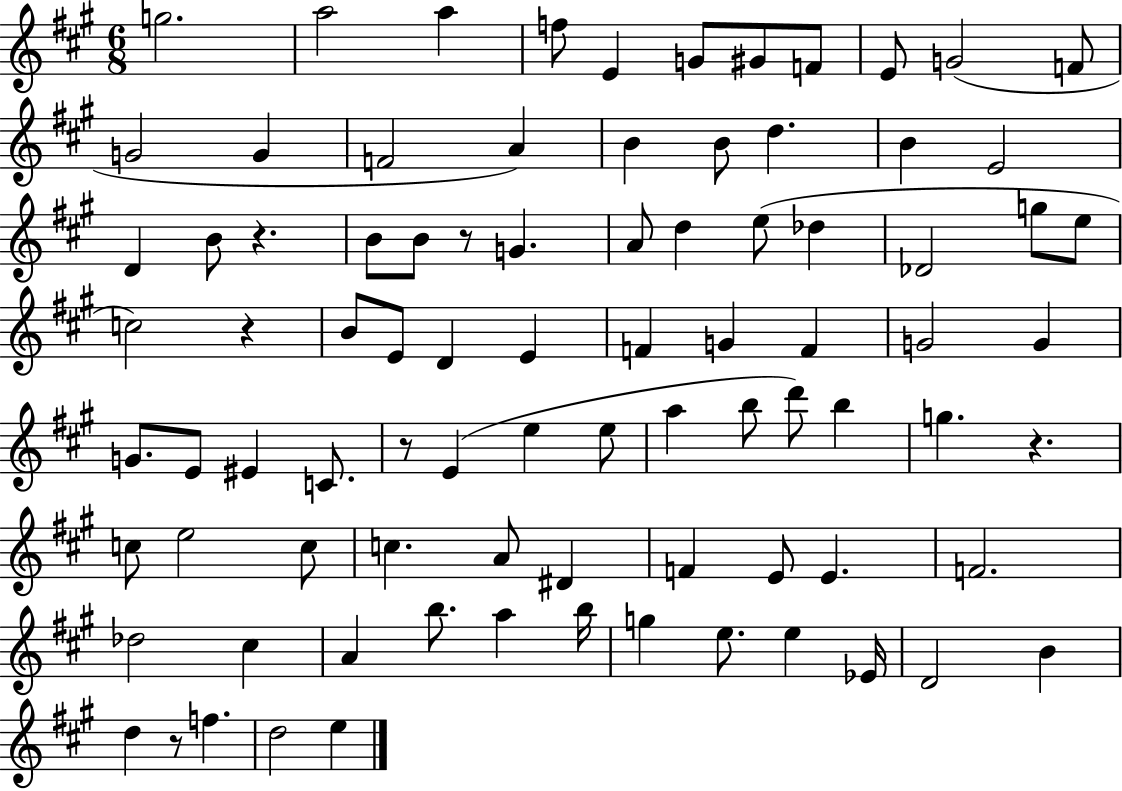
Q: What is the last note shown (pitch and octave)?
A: E5